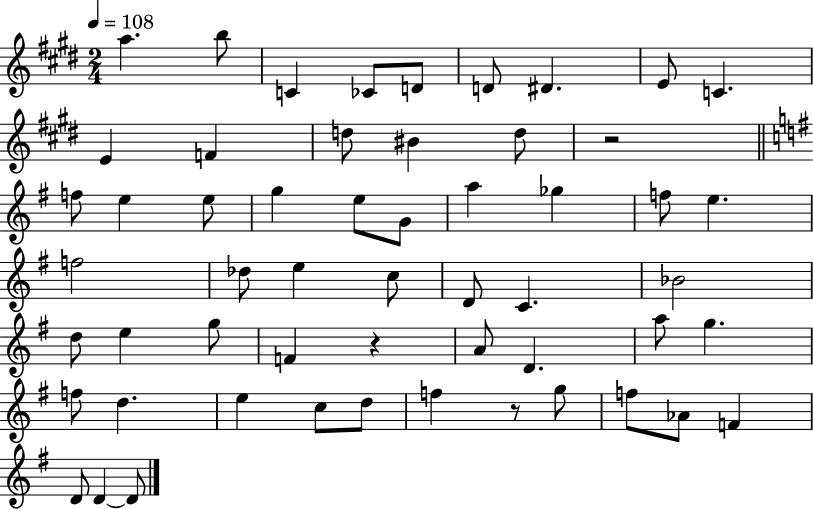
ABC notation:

X:1
T:
M:2/4
L:1/8
Q:1/4=108
K:E
a3 b | =C2 _C =D | =D ^D3 | E =C3 |
E2 =F2 | =d ^B2 =d | z4 ||
K:Em
=f e2 e | g2 e G | a2 _g2 | =f e3 |
=f4 | _d e2 c | D C3 | _B4 |
d e2 g | =F2 z2 | A D3 | a g3 |
=f d3 | e2 c d | =f2 z g | =f _A =F2 |
D D2- D |]